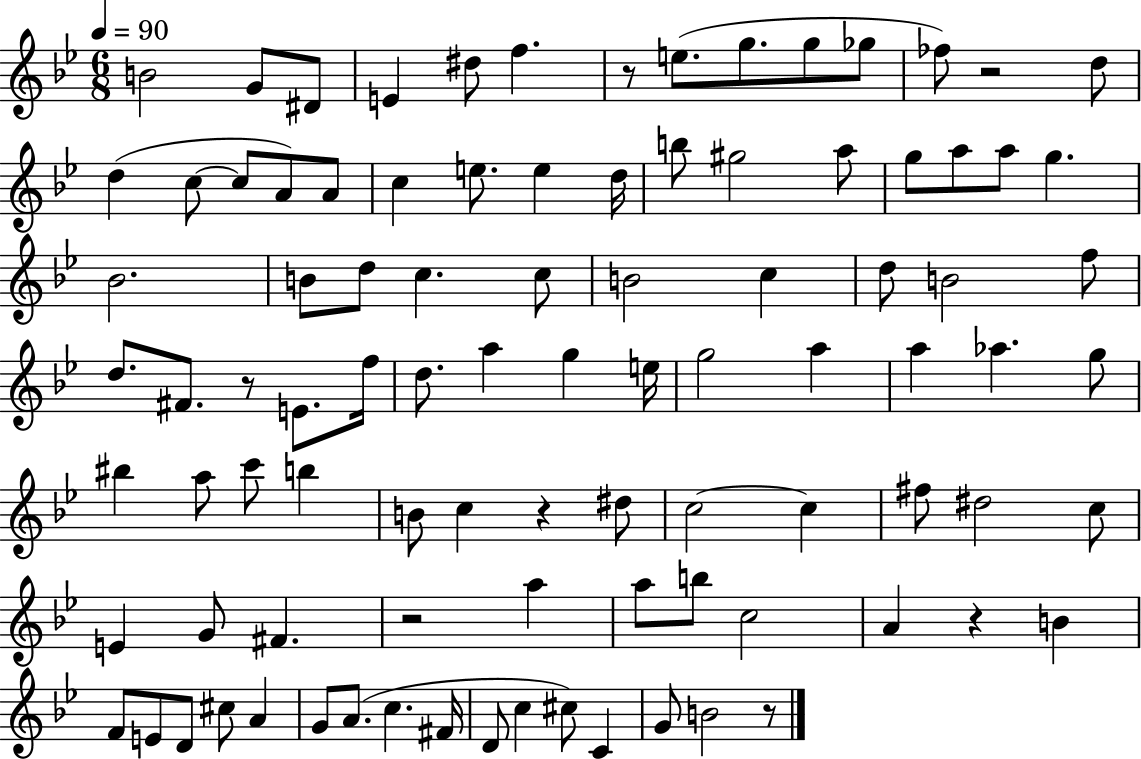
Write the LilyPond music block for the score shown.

{
  \clef treble
  \numericTimeSignature
  \time 6/8
  \key bes \major
  \tempo 4 = 90
  b'2 g'8 dis'8 | e'4 dis''8 f''4. | r8 e''8.( g''8. g''8 ges''8 | fes''8) r2 d''8 | \break d''4( c''8~ c''8 a'8) a'8 | c''4 e''8. e''4 d''16 | b''8 gis''2 a''8 | g''8 a''8 a''8 g''4. | \break bes'2. | b'8 d''8 c''4. c''8 | b'2 c''4 | d''8 b'2 f''8 | \break d''8. fis'8. r8 e'8. f''16 | d''8. a''4 g''4 e''16 | g''2 a''4 | a''4 aes''4. g''8 | \break bis''4 a''8 c'''8 b''4 | b'8 c''4 r4 dis''8 | c''2~ c''4 | fis''8 dis''2 c''8 | \break e'4 g'8 fis'4. | r2 a''4 | a''8 b''8 c''2 | a'4 r4 b'4 | \break f'8 e'8 d'8 cis''8 a'4 | g'8 a'8.( c''4. fis'16 | d'8 c''4 cis''8) c'4 | g'8 b'2 r8 | \break \bar "|."
}